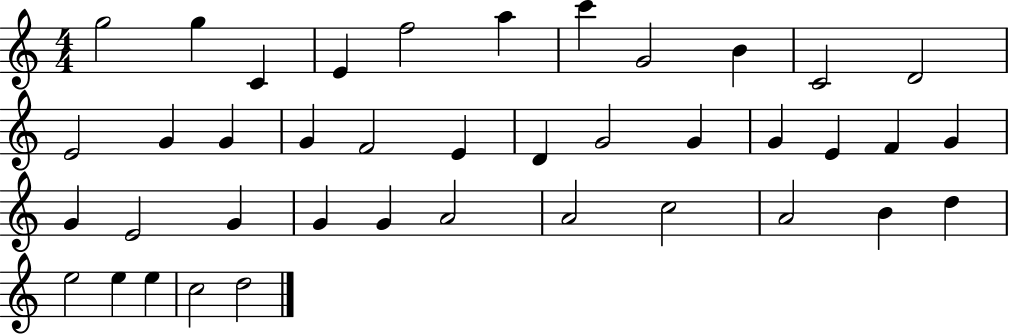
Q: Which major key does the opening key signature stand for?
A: C major